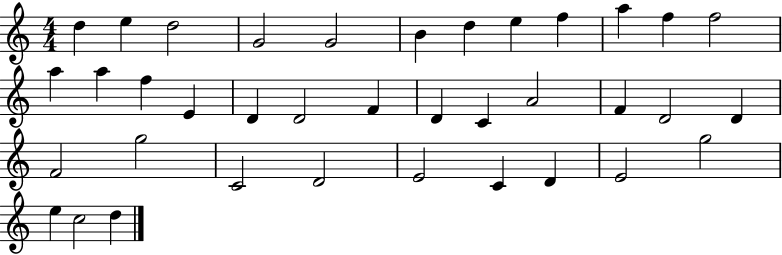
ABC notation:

X:1
T:
M:4/4
L:1/8
K:C
d2 e2 d4 | G4 G4 | B2 d2 e2 f2 | a2 f2 f4 |
a2 a2 f2 E2 | D2 D4 F2 | D2 C2 A4 | F2 D4 D2 |
F4 g4 | C4 D4 | E4 C2 D2 | E4 g4 |
e2 c4 d2 |]